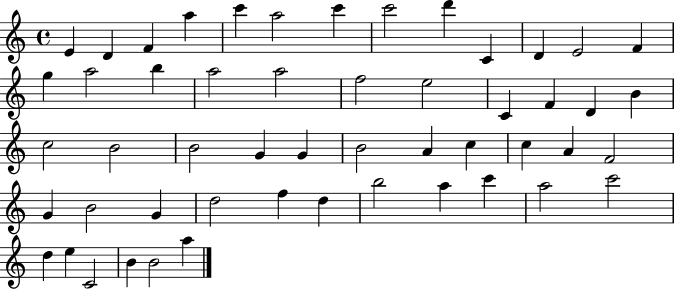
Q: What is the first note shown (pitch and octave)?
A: E4